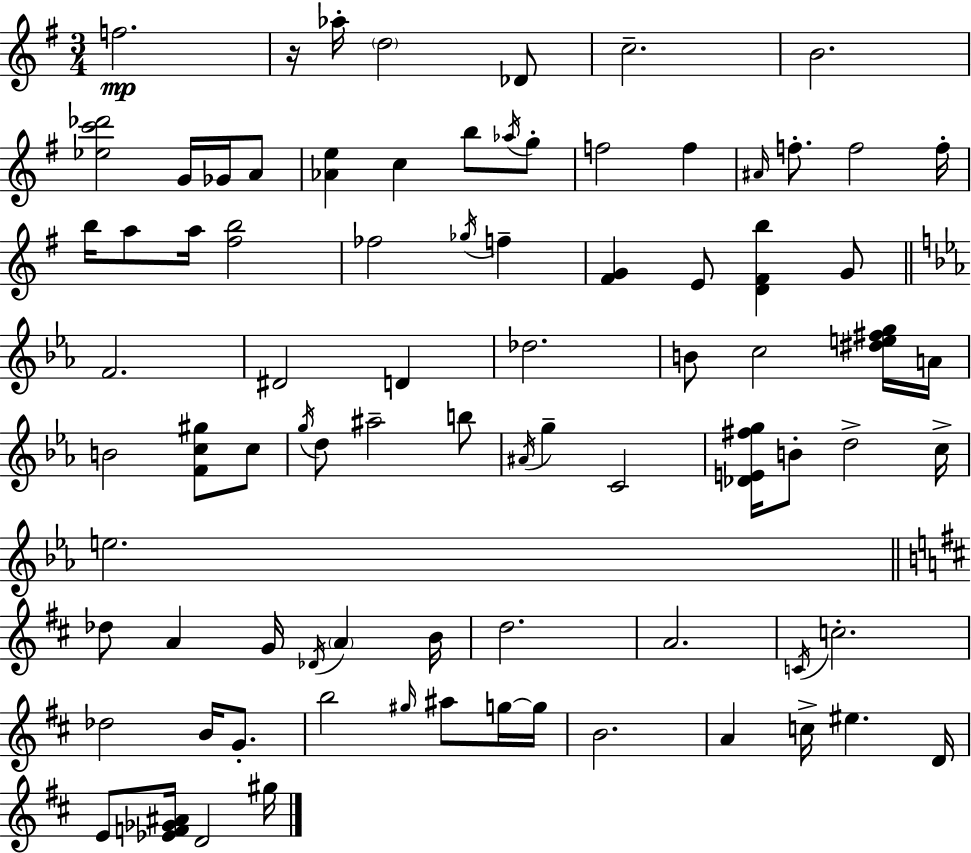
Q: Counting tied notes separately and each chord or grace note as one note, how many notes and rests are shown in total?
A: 83